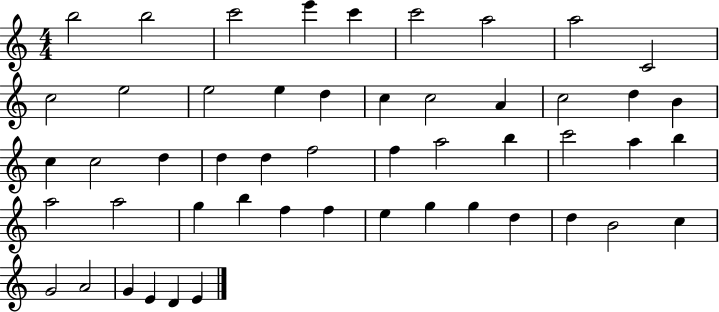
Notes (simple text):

B5/h B5/h C6/h E6/q C6/q C6/h A5/h A5/h C4/h C5/h E5/h E5/h E5/q D5/q C5/q C5/h A4/q C5/h D5/q B4/q C5/q C5/h D5/q D5/q D5/q F5/h F5/q A5/h B5/q C6/h A5/q B5/q A5/h A5/h G5/q B5/q F5/q F5/q E5/q G5/q G5/q D5/q D5/q B4/h C5/q G4/h A4/h G4/q E4/q D4/q E4/q